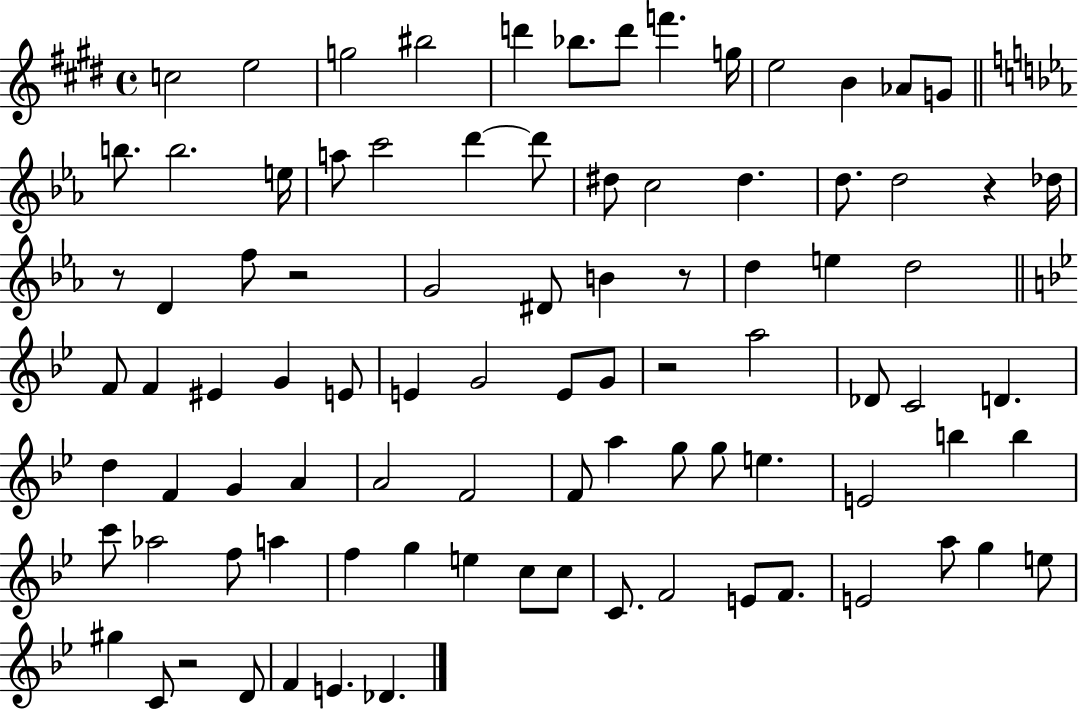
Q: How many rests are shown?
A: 6